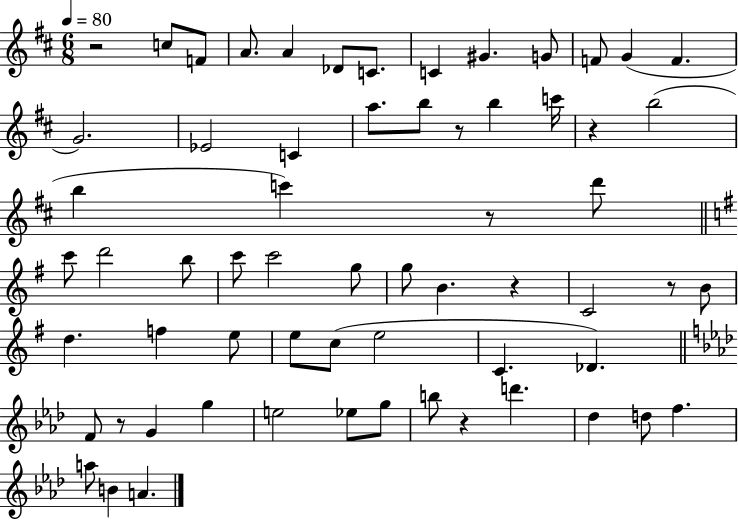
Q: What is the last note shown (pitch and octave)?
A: A4